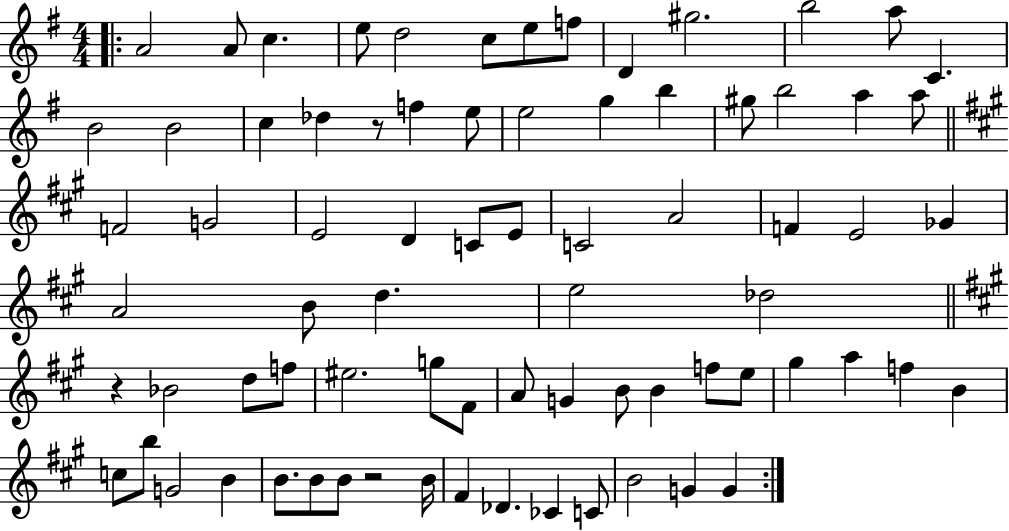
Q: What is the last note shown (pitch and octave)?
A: G4